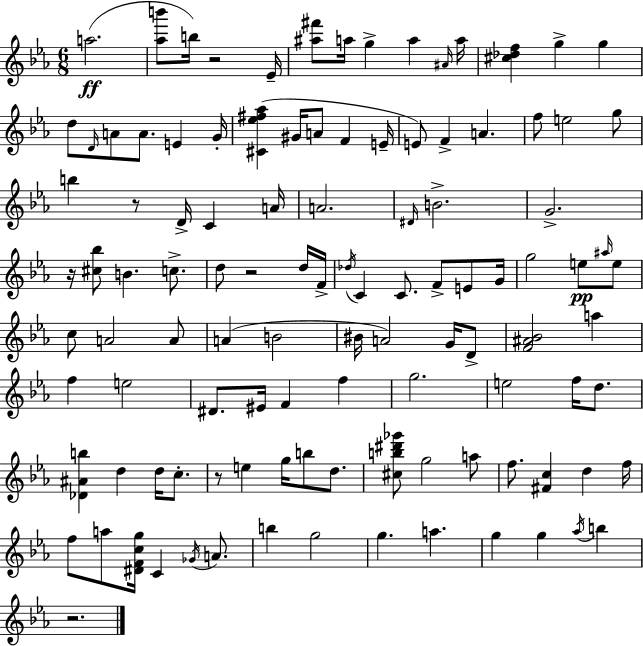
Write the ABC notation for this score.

X:1
T:
M:6/8
L:1/8
K:Cm
(!ff!=a6 | [a=b'] =b/2) z4 !tenuto!E/2 | [^a^f'] =a/2 !accent!g2 =a2 {^A/2} =a/2 | [^c_df]2 !accent!g2 g2 |
d {D/2} =A =A3/2 =E2 .G/2 | ([^Ce^fa]2 ^G/2 =A =F2 !tenuto!=E/2 | =E) !accent!F2 =A3 | f =e4 g |
=b2 z !accent!D/2 C2 =A/2 | =A6 | {^D/2} !accent!=B6 | !accent!G6 |
z/2 [^cb] =B3 !accent!=c3/2 | d z4 d/2 !accent!F/2 | {/_d/2} C2 C3/2 !accent!F =E G/2 | g4 !pp!=e {^a/2} =e |
c =A4 =A | (=A2 =B4 | ^B/2 =A4) G/2 !accent!D | [F^AB]4 =a2 |
f2 =e4 | ^D3/2 ^E/2 F2 f2 | g6 | =e4 f/2 d3/2 |
[_D^A=b]2 =d2 =d/2 .c3/2 | z =e2 g/2 =b d3/2 | [^c=b^d'_g'] =g4 =a | f3/2 [^Fc]2 d2 =f/2 |
f =a [^DFcg]/2 C2 {/_G/2} =A3/2 | =b2 g4 | g3 =a3 | g2 g2 {/a/2} =b2 |
z6 |]